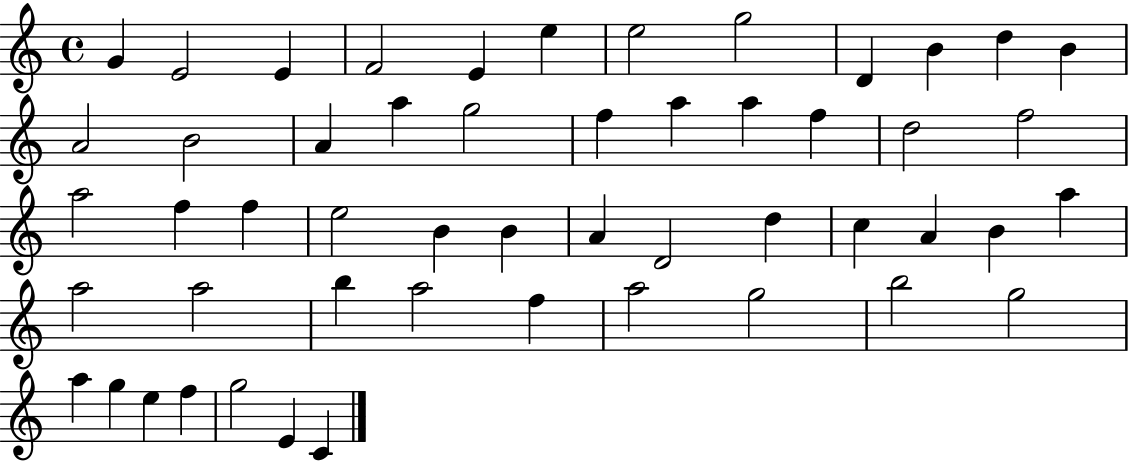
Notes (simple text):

G4/q E4/h E4/q F4/h E4/q E5/q E5/h G5/h D4/q B4/q D5/q B4/q A4/h B4/h A4/q A5/q G5/h F5/q A5/q A5/q F5/q D5/h F5/h A5/h F5/q F5/q E5/h B4/q B4/q A4/q D4/h D5/q C5/q A4/q B4/q A5/q A5/h A5/h B5/q A5/h F5/q A5/h G5/h B5/h G5/h A5/q G5/q E5/q F5/q G5/h E4/q C4/q